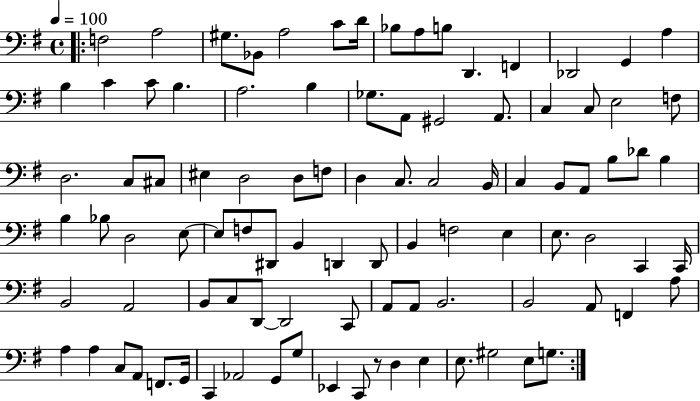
F3/h A3/h G#3/e. Bb2/e A3/h C4/e D4/s Bb3/e A3/e B3/e D2/q. F2/q Db2/h G2/q A3/q B3/q C4/q C4/e B3/q. A3/h. B3/q Gb3/e. A2/e G#2/h A2/e. C3/q C3/e E3/h F3/e D3/h. C3/e C#3/e E#3/q D3/h D3/e F3/e D3/q C3/e. C3/h B2/s C3/q B2/e A2/e B3/e Db4/e B3/q B3/q Bb3/e D3/h E3/e E3/e F3/e D#2/e B2/q D2/q D2/e B2/q F3/h E3/q E3/e. D3/h C2/q C2/s B2/h A2/h B2/e C3/e D2/e D2/h C2/e A2/e A2/e B2/h. B2/h A2/e F2/q A3/e A3/q A3/q C3/e A2/e F2/e. G2/s C2/q Ab2/h G2/e G3/e Eb2/q C2/e R/e D3/q E3/q E3/e. G#3/h E3/e G3/e.